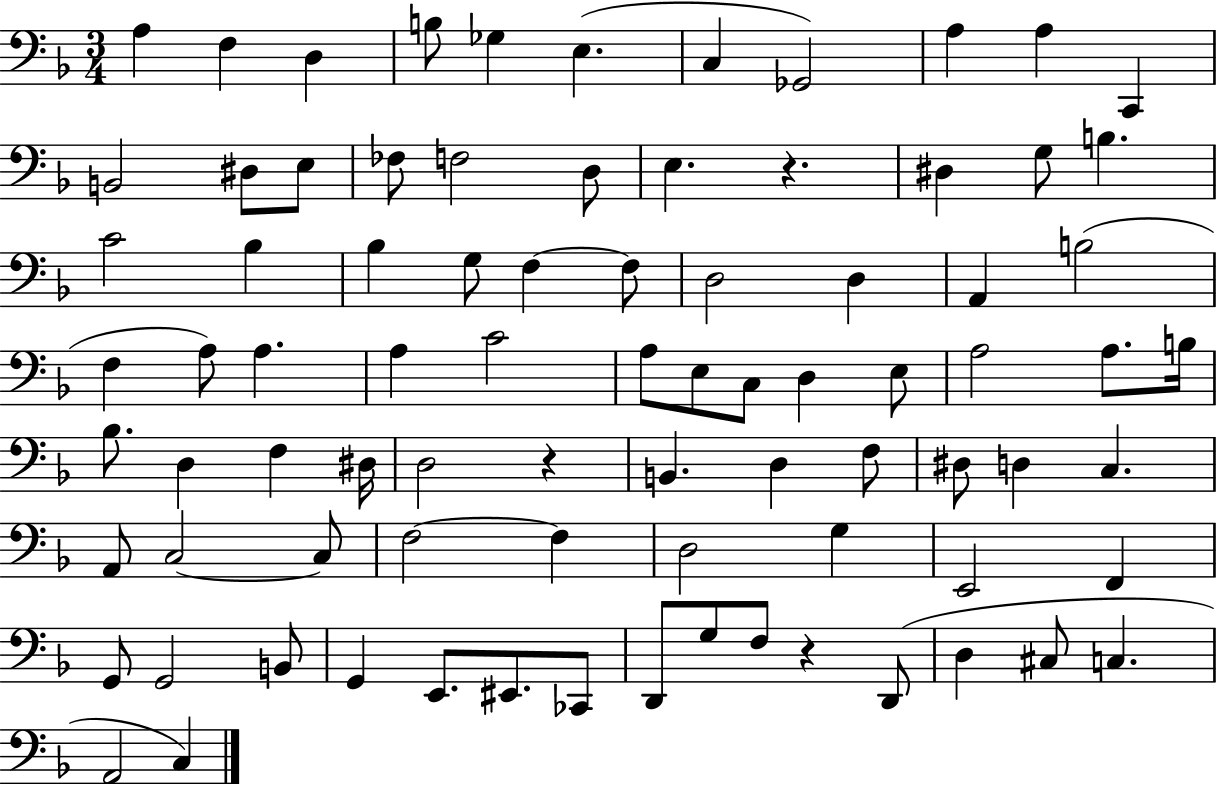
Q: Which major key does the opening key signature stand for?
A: F major